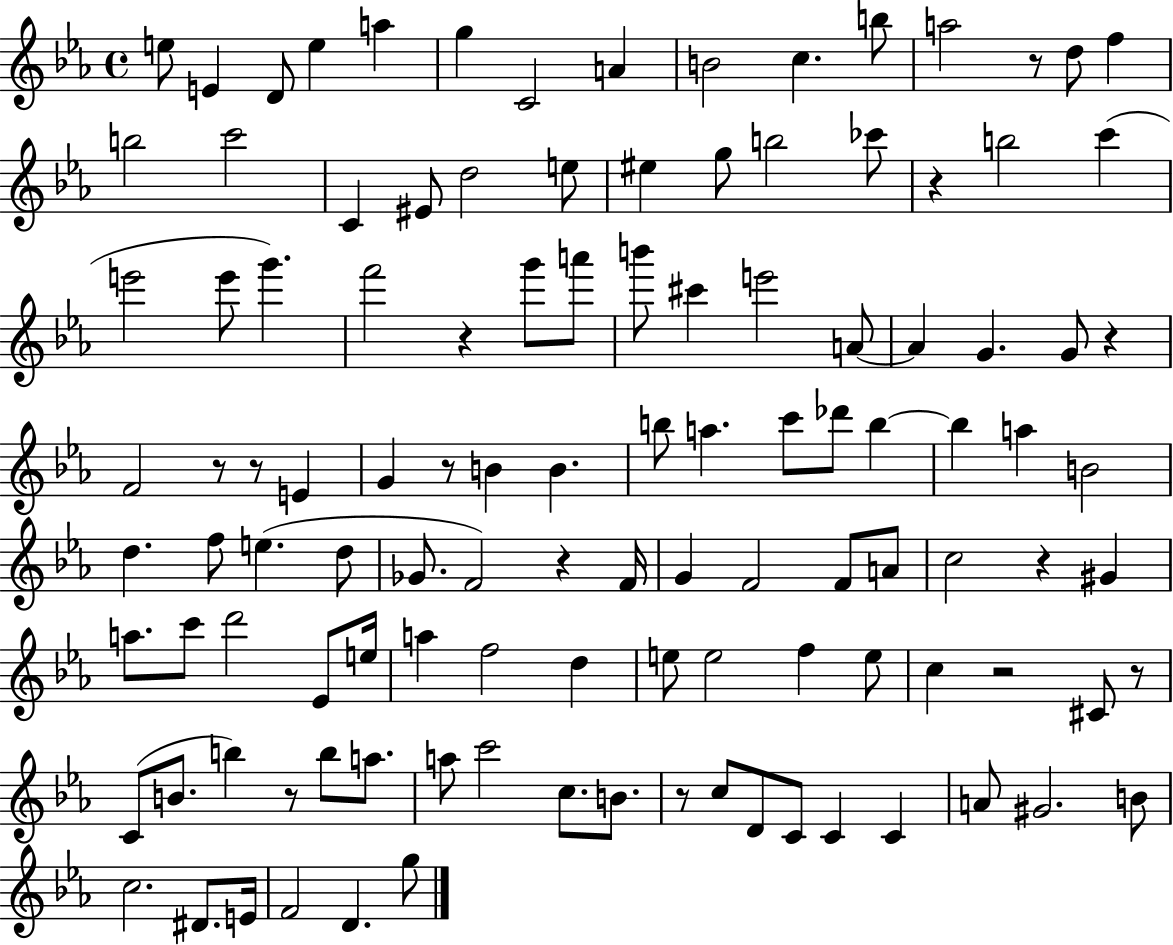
{
  \clef treble
  \time 4/4
  \defaultTimeSignature
  \key ees \major
  e''8 e'4 d'8 e''4 a''4 | g''4 c'2 a'4 | b'2 c''4. b''8 | a''2 r8 d''8 f''4 | \break b''2 c'''2 | c'4 eis'8 d''2 e''8 | eis''4 g''8 b''2 ces'''8 | r4 b''2 c'''4( | \break e'''2 e'''8 g'''4.) | f'''2 r4 g'''8 a'''8 | b'''8 cis'''4 e'''2 a'8~ | a'4 g'4. g'8 r4 | \break f'2 r8 r8 e'4 | g'4 r8 b'4 b'4. | b''8 a''4. c'''8 des'''8 b''4~ | b''4 a''4 b'2 | \break d''4. f''8 e''4.( d''8 | ges'8. f'2) r4 f'16 | g'4 f'2 f'8 a'8 | c''2 r4 gis'4 | \break a''8. c'''8 d'''2 ees'8 e''16 | a''4 f''2 d''4 | e''8 e''2 f''4 e''8 | c''4 r2 cis'8 r8 | \break c'8( b'8. b''4) r8 b''8 a''8. | a''8 c'''2 c''8. b'8. | r8 c''8 d'8 c'8 c'4 c'4 | a'8 gis'2. b'8 | \break c''2. dis'8. e'16 | f'2 d'4. g''8 | \bar "|."
}